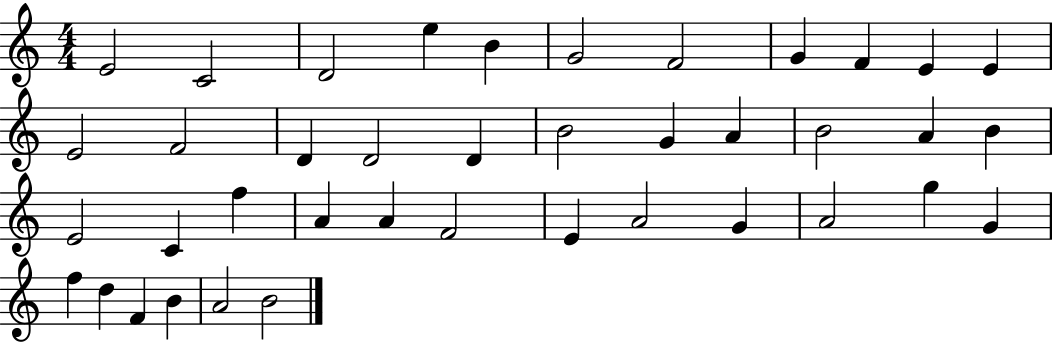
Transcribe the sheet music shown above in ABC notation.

X:1
T:
M:4/4
L:1/8
K:C
E4 C4 | D4 e2 B2 | G4 F4 | G2 F2 E2 E2 |
E4 F4 | D2 D4 D2 | B4 G2 A2 | B4 A2 B2 |
E4 C2 f2 | A2 A2 F4 | E2 A4 G2 | A4 g2 G2 |
f2 d2 F2 B2 | A4 B4 |]